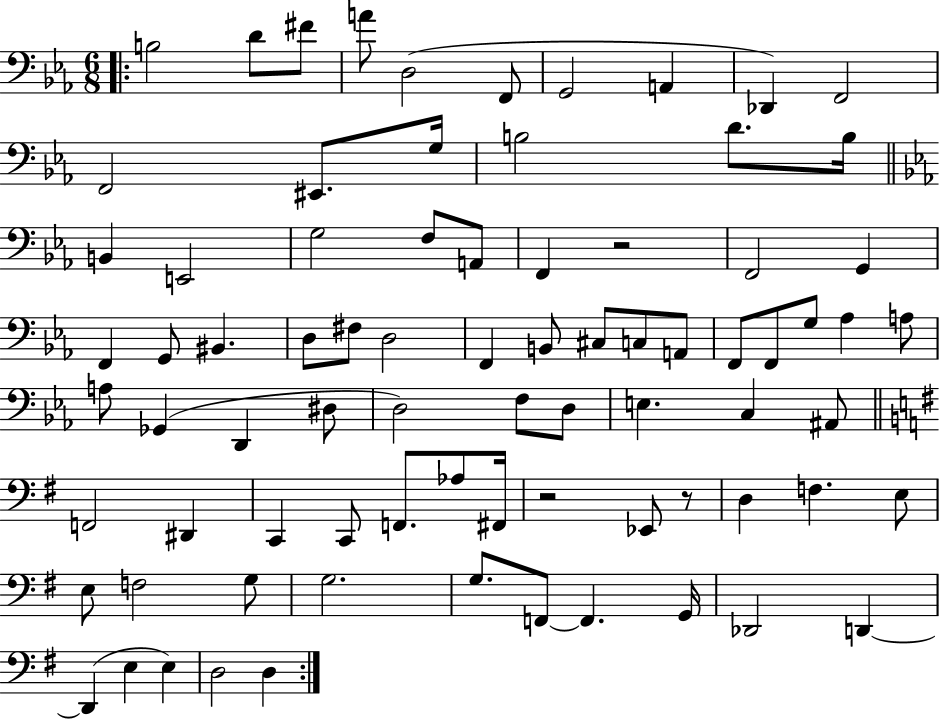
B3/h D4/e F#4/e A4/e D3/h F2/e G2/h A2/q Db2/q F2/h F2/h E#2/e. G3/s B3/h D4/e. B3/s B2/q E2/h G3/h F3/e A2/e F2/q R/h F2/h G2/q F2/q G2/e B#2/q. D3/e F#3/e D3/h F2/q B2/e C#3/e C3/e A2/e F2/e F2/e G3/e Ab3/q A3/e A3/e Gb2/q D2/q D#3/e D3/h F3/e D3/e E3/q. C3/q A#2/e F2/h D#2/q C2/q C2/e F2/e. Ab3/e F#2/s R/h Eb2/e R/e D3/q F3/q. E3/e E3/e F3/h G3/e G3/h. G3/e. F2/e F2/q. G2/s Db2/h D2/q D2/q E3/q E3/q D3/h D3/q